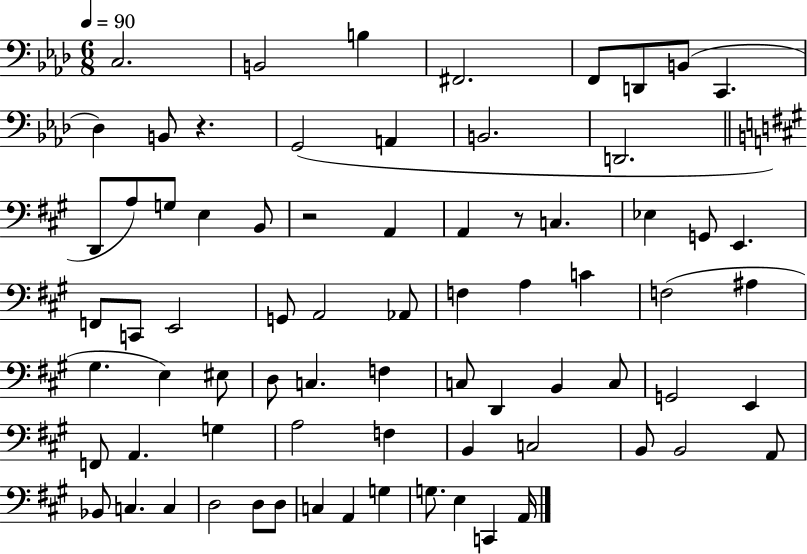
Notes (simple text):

C3/h. B2/h B3/q F#2/h. F2/e D2/e B2/e C2/q. Db3/q B2/e R/q. G2/h A2/q B2/h. D2/h. D2/e A3/e G3/e E3/q B2/e R/h A2/q A2/q R/e C3/q. Eb3/q G2/e E2/q. F2/e C2/e E2/h G2/e A2/h Ab2/e F3/q A3/q C4/q F3/h A#3/q G#3/q. E3/q E#3/e D3/e C3/q. F3/q C3/e D2/q B2/q C3/e G2/h E2/q F2/e A2/q. G3/q A3/h F3/q B2/q C3/h B2/e B2/h A2/e Bb2/e C3/q. C3/q D3/h D3/e D3/e C3/q A2/q G3/q G3/e. E3/q C2/q A2/s